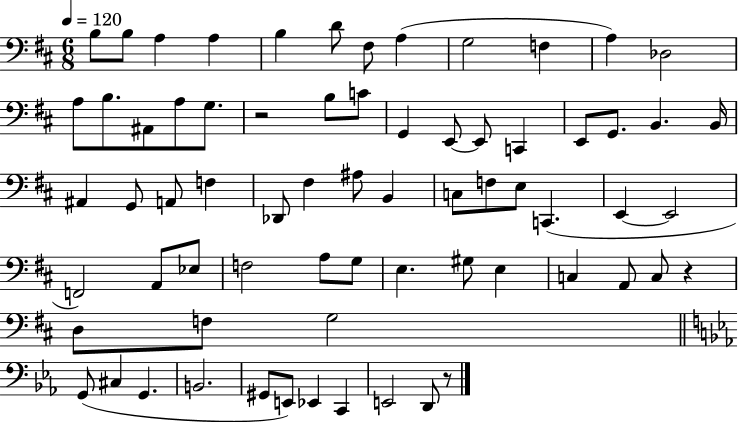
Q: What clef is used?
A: bass